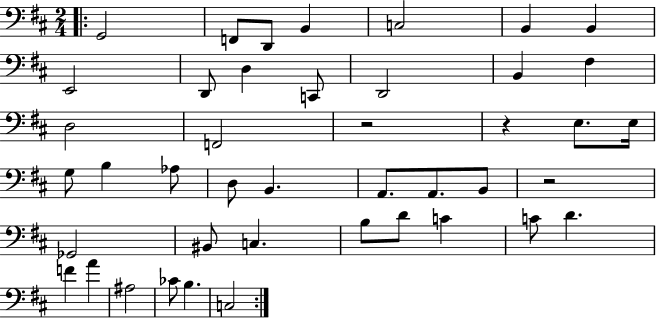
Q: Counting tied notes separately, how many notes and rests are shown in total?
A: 43